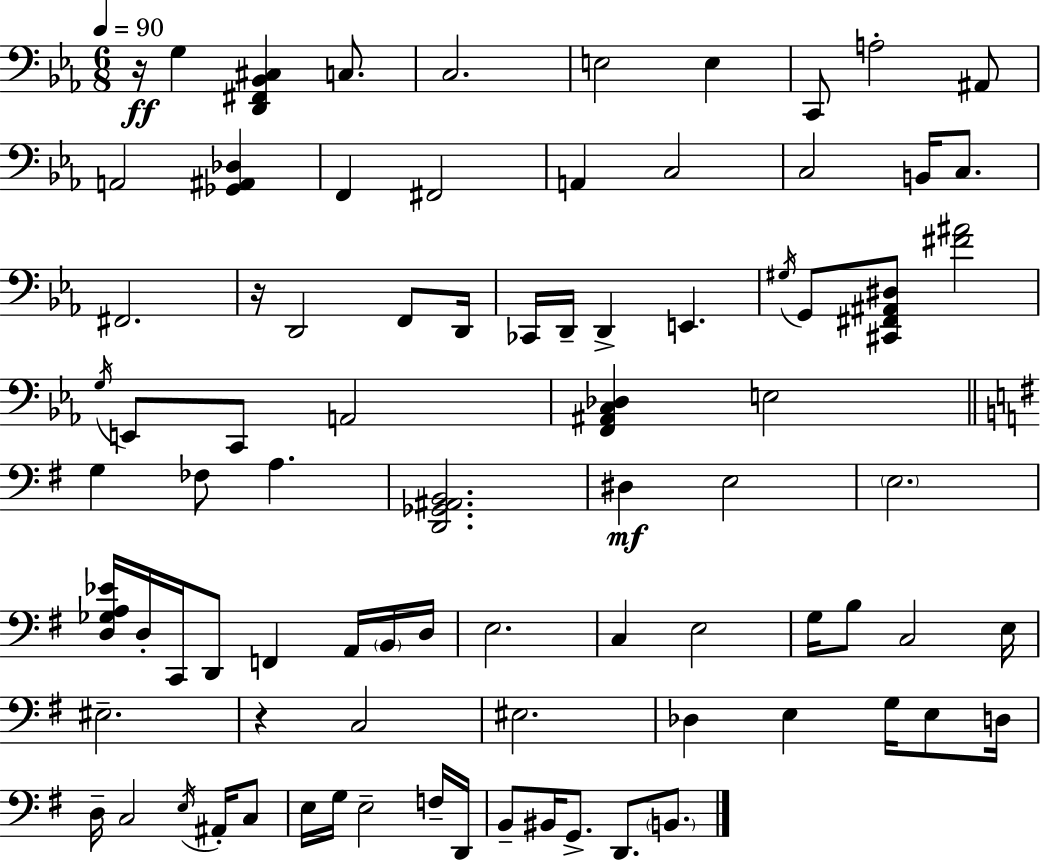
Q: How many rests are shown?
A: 3